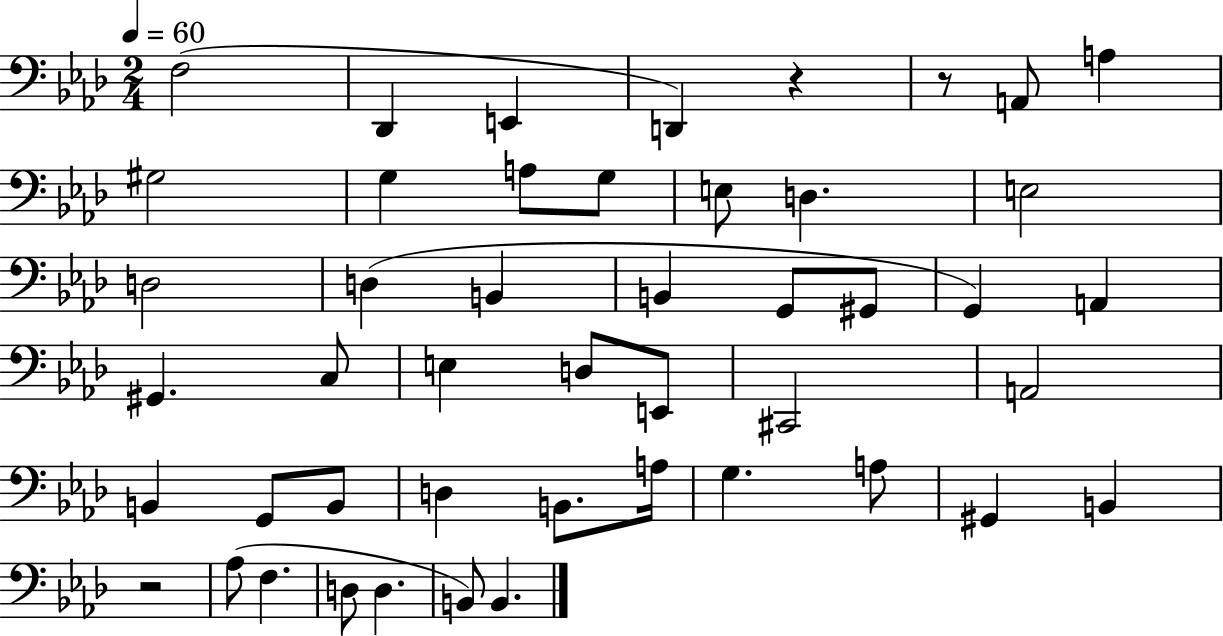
F3/h Db2/q E2/q D2/q R/q R/e A2/e A3/q G#3/h G3/q A3/e G3/e E3/e D3/q. E3/h D3/h D3/q B2/q B2/q G2/e G#2/e G2/q A2/q G#2/q. C3/e E3/q D3/e E2/e C#2/h A2/h B2/q G2/e B2/e D3/q B2/e. A3/s G3/q. A3/e G#2/q B2/q R/h Ab3/e F3/q. D3/e D3/q. B2/e B2/q.